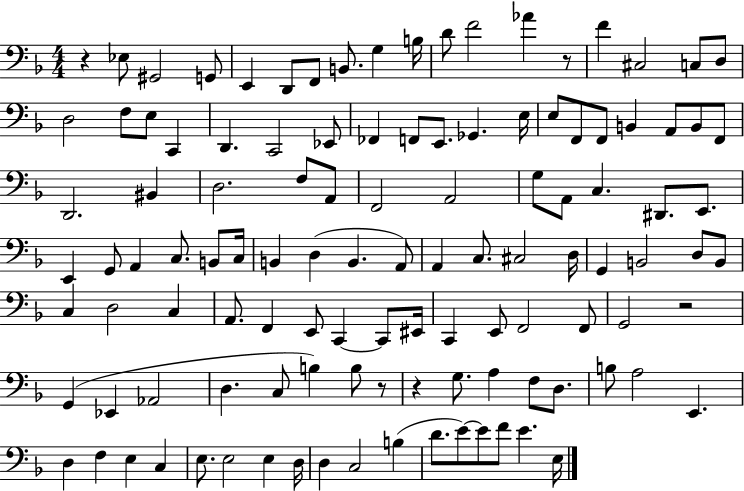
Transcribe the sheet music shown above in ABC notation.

X:1
T:
M:4/4
L:1/8
K:F clef=bass
z2 _E, ^G,,4 =G,, | E,,2 D,, F,, =B,,3/2 G,2 =B,/2 | D F4 _A2 z | F2 ^C,4 =C, D, |
D,4 F, E, C,,2 | D,,3 C,,4 _E,, | _F,,2 =F,, E,,3/2 _G,,3 E,/2 | E, F,, F,, =B,,2 A,, =B,, F,, |
D,,6 ^B,,2 | D,6 F, A,, | F,,4 A,,4 | G, A,, C,3 ^D,,3/2 E,,3/2 |
E,,2 G,, A,,2 C,3/2 =B,, C,/2 | =B,,2 (D,2 =B,,3 A,,) | A,,2 C,3/2 ^C,4 D,/2 | G,,2 =B,,4 D, =B,, |
C,2 D,4 C,2 | A,,3/2 F,,2 E,, C,,2- C,, ^E,,/2 | C,,2 E,, F,,4 F,, | G,,4 z4 |
(G,,2 _E,,2 _A,,4 | D,3 C, =B,2) =B, z | z2 G,3/2 A,2 F, D,3/2 | =B, A,4 E,,3 |
D,2 F,2 E,2 C,2 | E,3/2 E,4 E,2 D,/2 | D,2 C,4 (=B,2 | D3/2 E-) E F E3 E,/2 |]